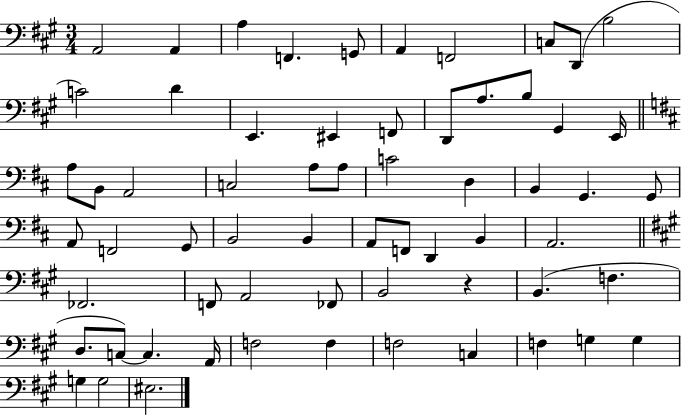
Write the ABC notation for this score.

X:1
T:
M:3/4
L:1/8
K:A clef=bass
A,,4 A,,2 | A,2 =F,,3 =G,, | A,,2 =F,,4 | =C, (D,, B,4 |
=C4) D2 | E,,3 ^E,,2 =F,, | D,, A,3/2 B, G,,2 E,,/2 ||
K:Bm clef=bass
A, B,, A,,4 | =C,4 A, A, | =C4 D,2 | B,,2 G,,3 G,, |
A,, =F,,4 G,, | B,,4 B,,2 | A,, =F,, D,,2 B,,2 | A,,6 ||
K:A clef=bass
_F,,6 | =F,, A,,4 _F,, | B,,4 z2 | (B,,3 =F,3 |
D,3/2 =C,-) =C,3 A,,/2 | =F,4 =F,2 | =F,4 =C,2 | =F,2 =G,2 =G,2 |
=G,2 =G,4 | ^E,6 |]